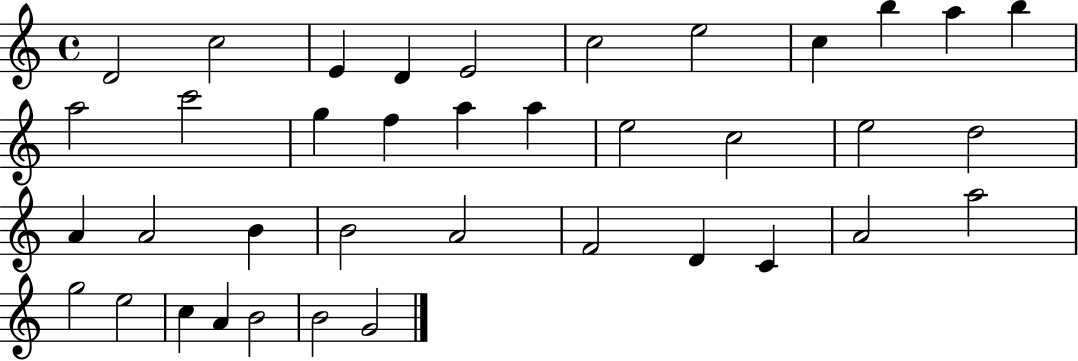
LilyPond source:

{
  \clef treble
  \time 4/4
  \defaultTimeSignature
  \key c \major
  d'2 c''2 | e'4 d'4 e'2 | c''2 e''2 | c''4 b''4 a''4 b''4 | \break a''2 c'''2 | g''4 f''4 a''4 a''4 | e''2 c''2 | e''2 d''2 | \break a'4 a'2 b'4 | b'2 a'2 | f'2 d'4 c'4 | a'2 a''2 | \break g''2 e''2 | c''4 a'4 b'2 | b'2 g'2 | \bar "|."
}